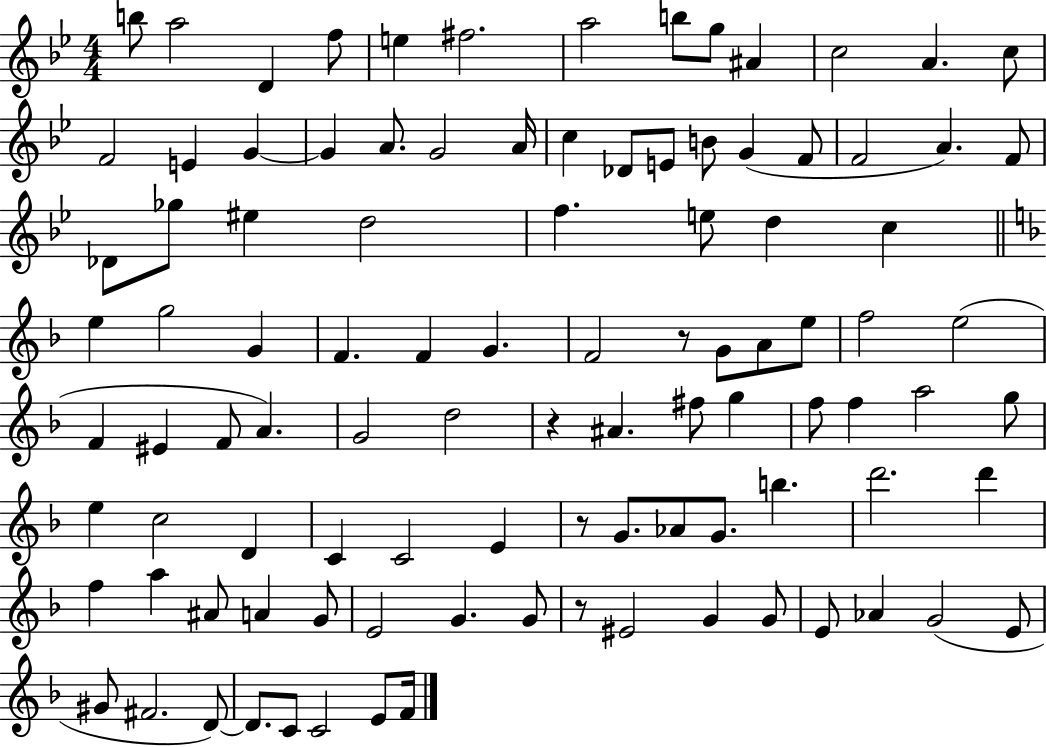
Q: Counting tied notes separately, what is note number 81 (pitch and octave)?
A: G4